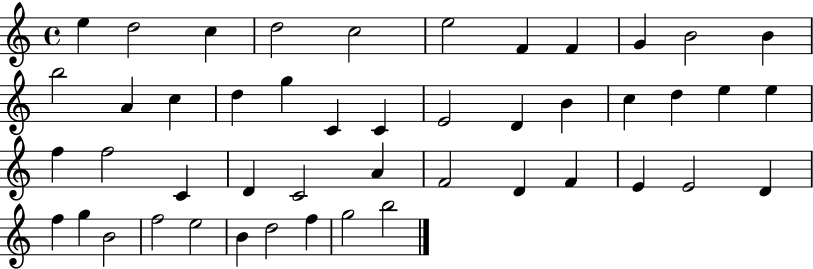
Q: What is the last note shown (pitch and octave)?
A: B5